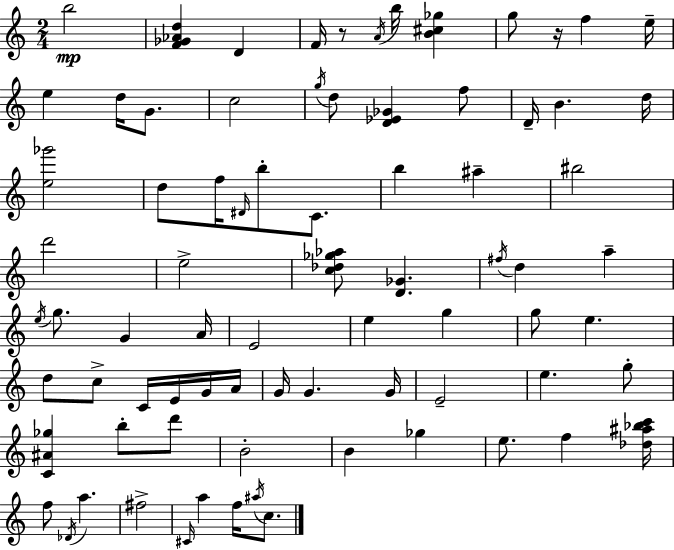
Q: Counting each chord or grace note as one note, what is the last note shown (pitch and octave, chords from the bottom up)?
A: C5